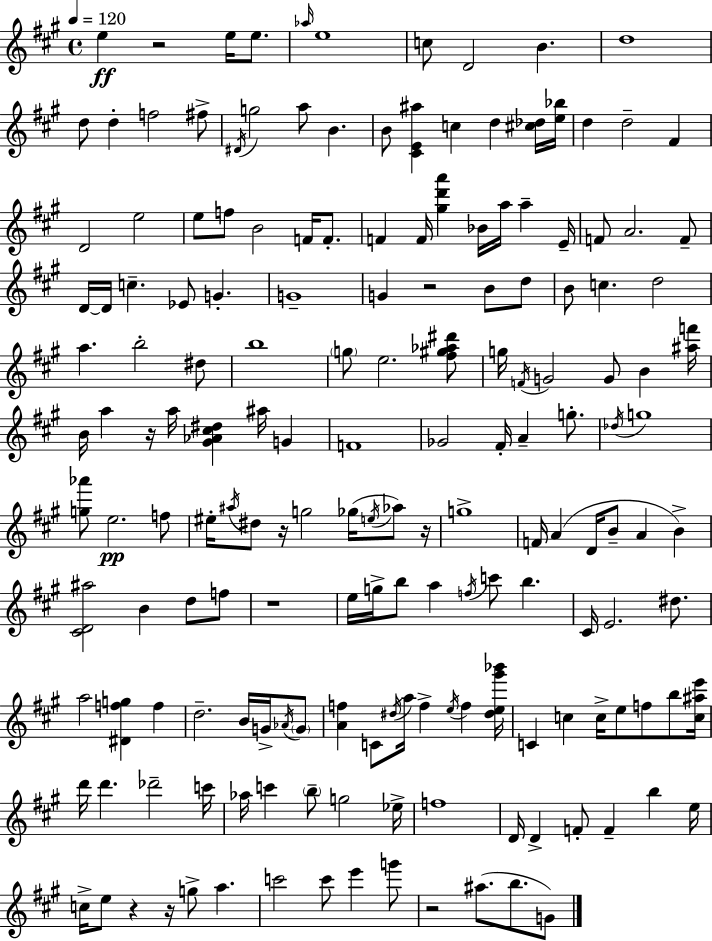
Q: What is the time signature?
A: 4/4